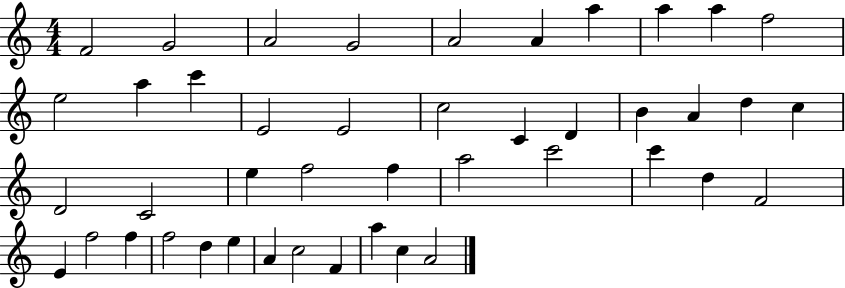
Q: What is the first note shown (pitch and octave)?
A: F4